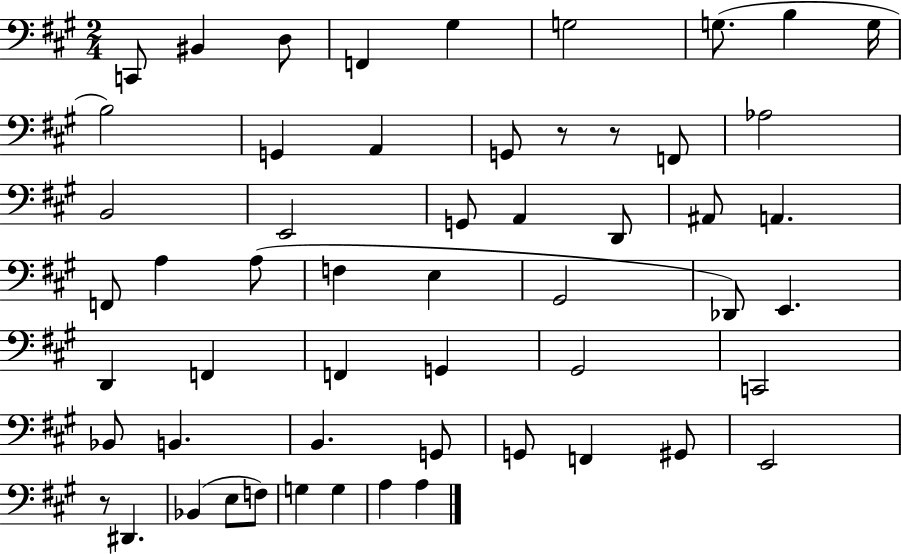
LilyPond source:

{
  \clef bass
  \numericTimeSignature
  \time 2/4
  \key a \major
  c,8 bis,4 d8 | f,4 gis4 | g2 | g8.( b4 g16 | \break b2) | g,4 a,4 | g,8 r8 r8 f,8 | aes2 | \break b,2 | e,2 | g,8 a,4 d,8 | ais,8 a,4. | \break f,8 a4 a8( | f4 e4 | gis,2 | des,8) e,4. | \break d,4 f,4 | f,4 g,4 | gis,2 | c,2 | \break bes,8 b,4. | b,4. g,8 | g,8 f,4 gis,8 | e,2 | \break r8 dis,4. | bes,4( e8 f8) | g4 g4 | a4 a4 | \break \bar "|."
}